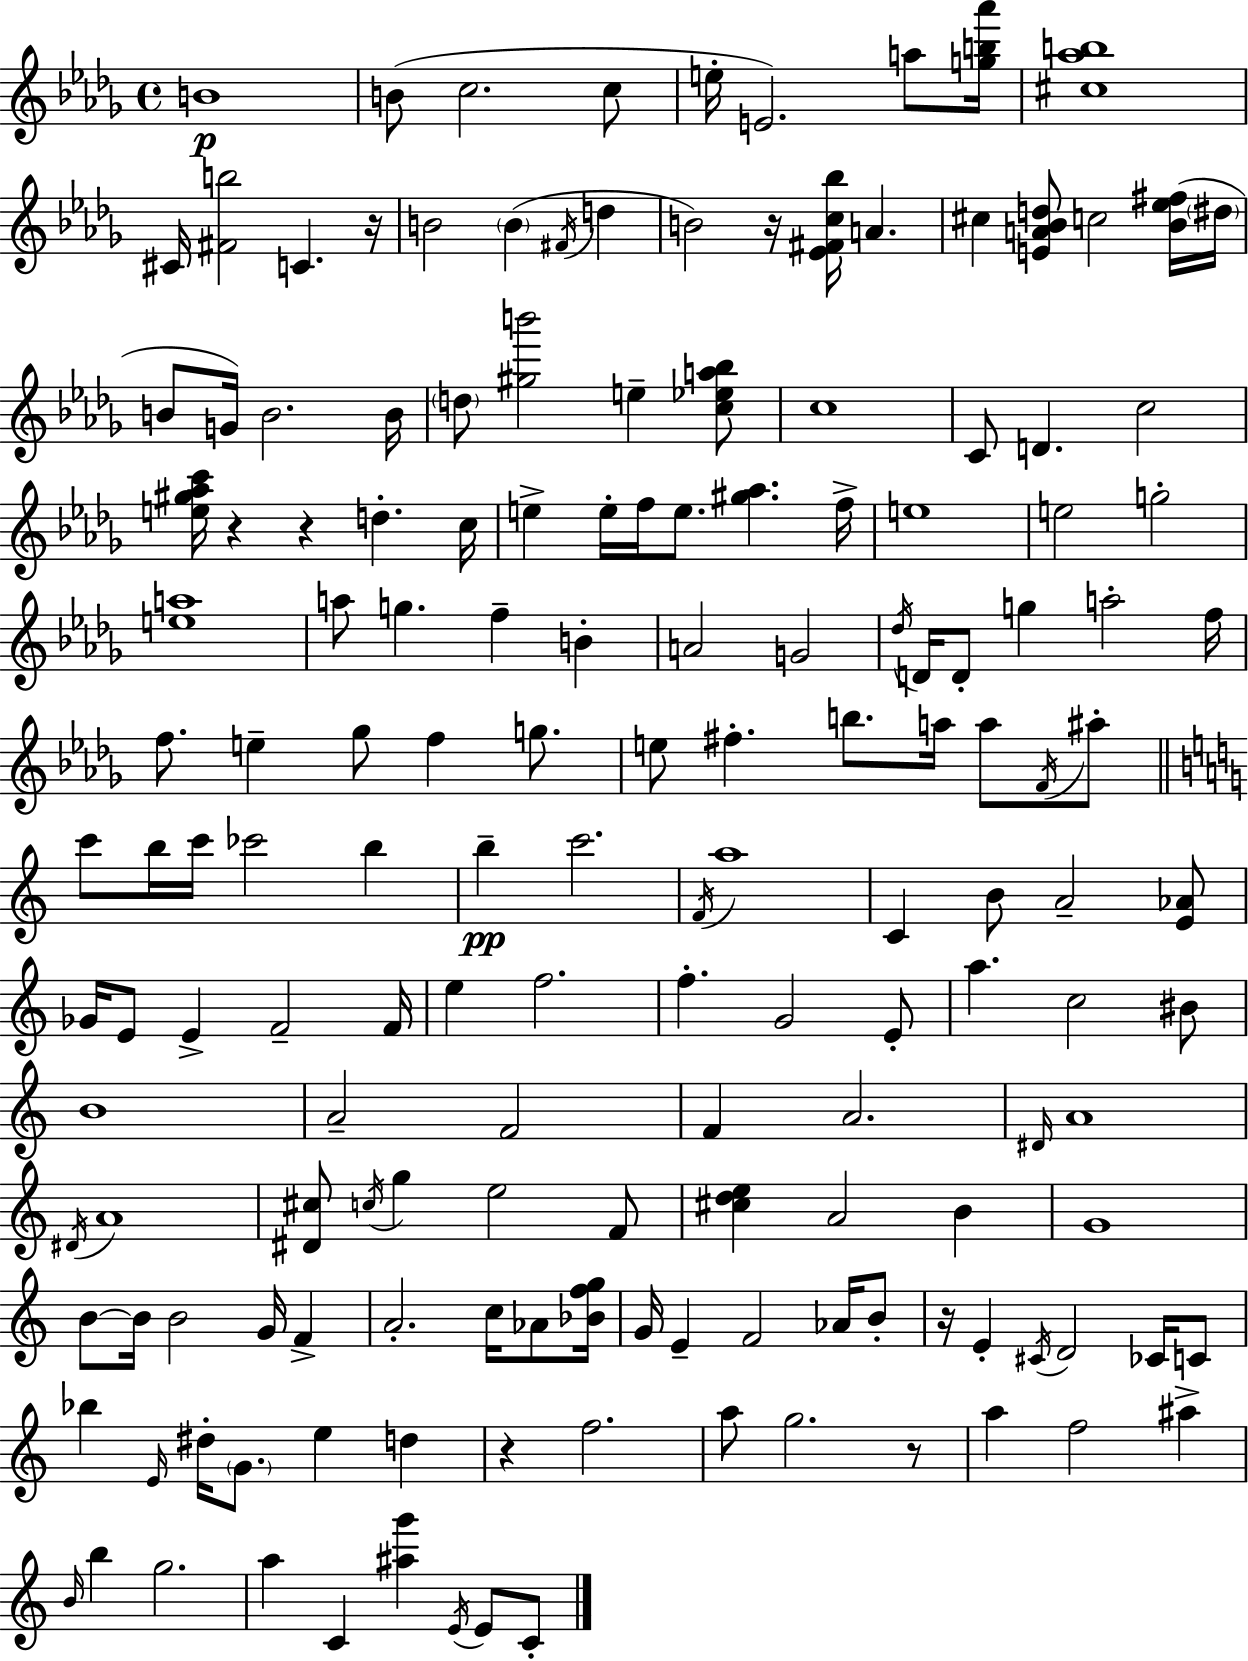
B4/w B4/e C5/h. C5/e E5/s E4/h. A5/e [G5,B5,Ab6]/s [C#5,Ab5,B5]/w C#4/s [F#4,B5]/h C4/q. R/s B4/h B4/q {F#4/s} D5/q B4/h R/s [Eb4,F#4,C5,Bb5]/s A4/q. C#5/q [E4,A4,Bb4,D5]/e C5/h [Bb4,Eb5,F#5]/s D#5/s B4/e G4/s B4/h. B4/s D5/e [G#5,B6]/h E5/q [C5,Eb5,A5,Bb5]/e C5/w C4/e D4/q. C5/h [E5,G#5,Ab5,C6]/s R/q R/q D5/q. C5/s E5/q E5/s F5/s E5/e. [G#5,Ab5]/q. F5/s E5/w E5/h G5/h [E5,A5]/w A5/e G5/q. F5/q B4/q A4/h G4/h {Db5/s} D4/s D4/e G5/q A5/h F5/s F5/e. E5/q Gb5/e F5/q G5/e. E5/e F#5/q. B5/e. A5/s A5/e {F4/s} A#5/e C6/e B5/s C6/s Cb6/h B5/q B5/q C6/h. {F4/s} A5/w C4/q B4/e A4/h [E4,Ab4]/e Gb4/s E4/e E4/q F4/h F4/s E5/q F5/h. F5/q. G4/h E4/e A5/q. C5/h B#4/e B4/w A4/h F4/h F4/q A4/h. {D#4/s} A4/w {D#4/s} A4/w [D#4,C#5]/e {C5/s} G5/q E5/h F4/e [C#5,D5,E5]/q A4/h B4/q G4/w B4/e B4/s B4/h G4/s F4/q A4/h. C5/s Ab4/e [Bb4,F5,G5]/s G4/s E4/q F4/h Ab4/s B4/e R/s E4/q {C#4/s} D4/h Cb4/s C4/e Bb5/q {E4/s} D#5/s G4/e. E5/q D5/q R/q F5/h. A5/e G5/h. R/e A5/q F5/h A#5/q {B4/s} B5/q G5/h. A5/q C4/q [A#5,G6]/q {E4/s} E4/e C4/e